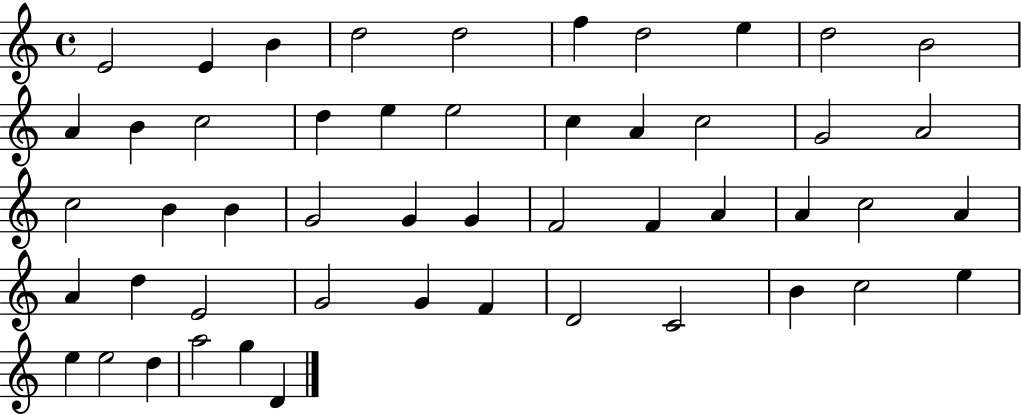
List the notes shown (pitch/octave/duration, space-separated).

E4/h E4/q B4/q D5/h D5/h F5/q D5/h E5/q D5/h B4/h A4/q B4/q C5/h D5/q E5/q E5/h C5/q A4/q C5/h G4/h A4/h C5/h B4/q B4/q G4/h G4/q G4/q F4/h F4/q A4/q A4/q C5/h A4/q A4/q D5/q E4/h G4/h G4/q F4/q D4/h C4/h B4/q C5/h E5/q E5/q E5/h D5/q A5/h G5/q D4/q